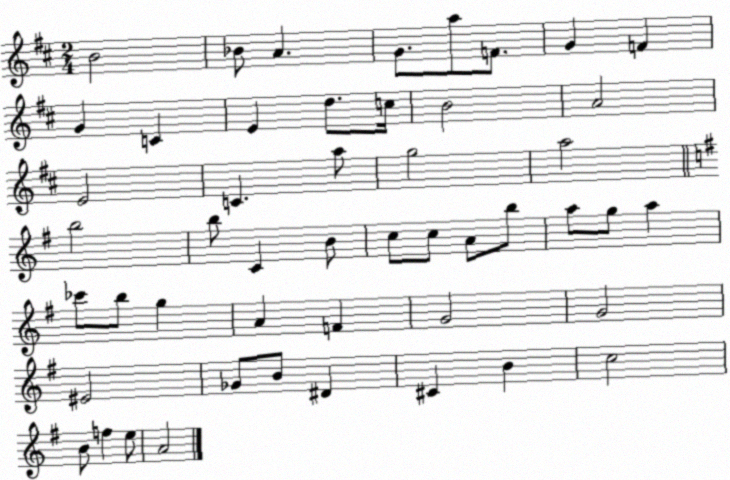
X:1
T:
M:2/4
L:1/8
K:D
B4 | _B A3 | G3/2 a =F3/2 | G2 =F2 |
G2 =C2 | E2 d3/2 =c/2 | B4 | A4 |
E4 | =C3 a | g4 | a4 ||
K:G
b4 | b C2 B | c c A b | a g a2 |
_c' b g2 | A2 =F2 | G4 | G4 |
^E4 | _G B ^D2 | ^C2 B2 | c4 |
B =f2 e | A4 |]